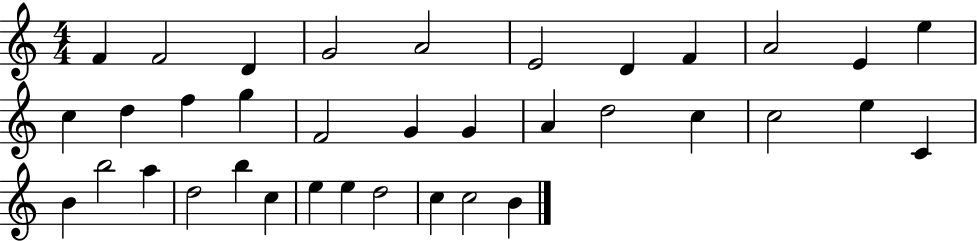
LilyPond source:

{
  \clef treble
  \numericTimeSignature
  \time 4/4
  \key c \major
  f'4 f'2 d'4 | g'2 a'2 | e'2 d'4 f'4 | a'2 e'4 e''4 | \break c''4 d''4 f''4 g''4 | f'2 g'4 g'4 | a'4 d''2 c''4 | c''2 e''4 c'4 | \break b'4 b''2 a''4 | d''2 b''4 c''4 | e''4 e''4 d''2 | c''4 c''2 b'4 | \break \bar "|."
}